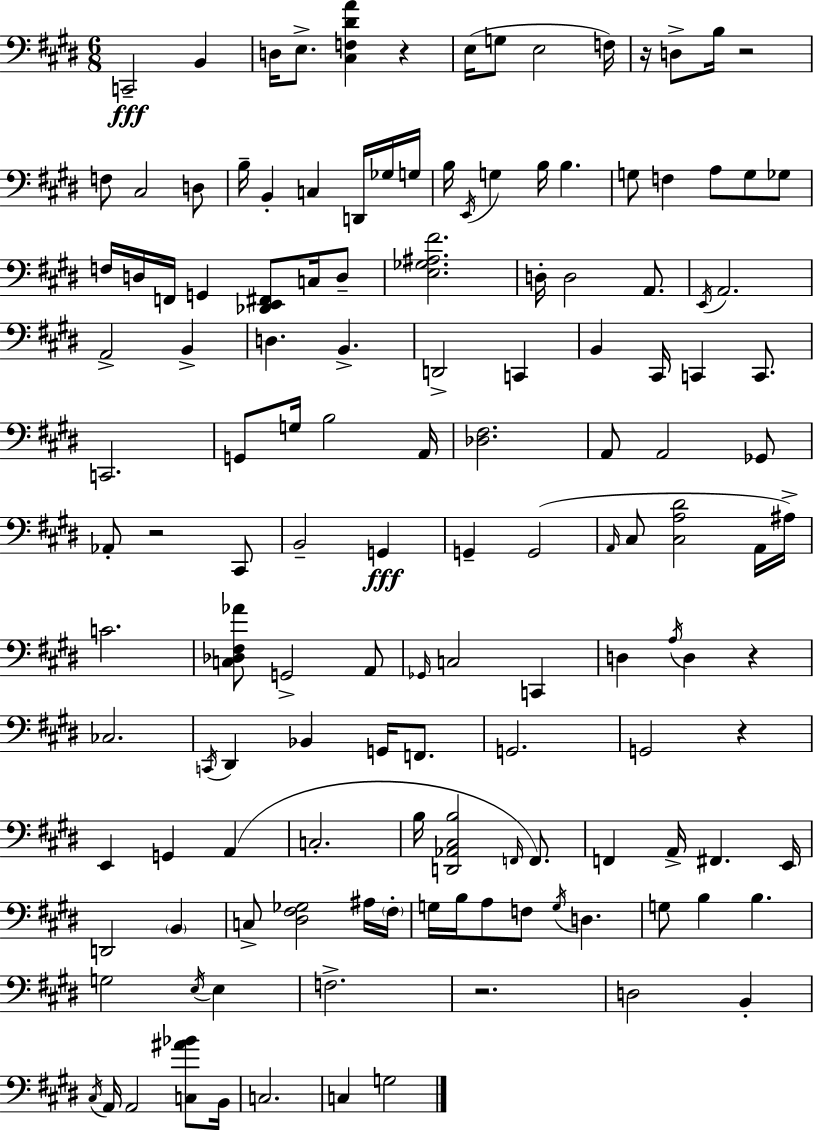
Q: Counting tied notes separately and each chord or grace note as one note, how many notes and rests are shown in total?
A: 139